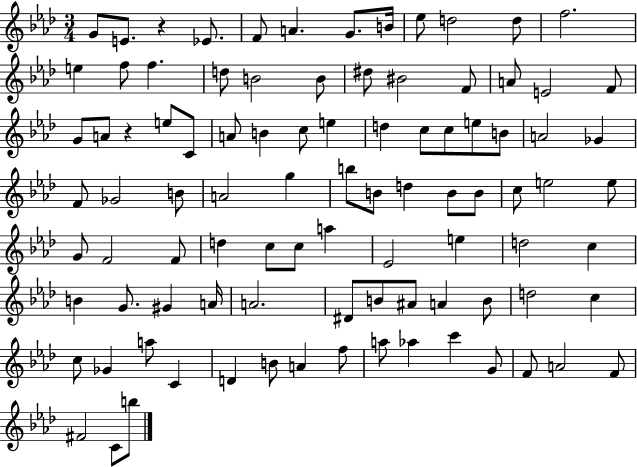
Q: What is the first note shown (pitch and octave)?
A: G4